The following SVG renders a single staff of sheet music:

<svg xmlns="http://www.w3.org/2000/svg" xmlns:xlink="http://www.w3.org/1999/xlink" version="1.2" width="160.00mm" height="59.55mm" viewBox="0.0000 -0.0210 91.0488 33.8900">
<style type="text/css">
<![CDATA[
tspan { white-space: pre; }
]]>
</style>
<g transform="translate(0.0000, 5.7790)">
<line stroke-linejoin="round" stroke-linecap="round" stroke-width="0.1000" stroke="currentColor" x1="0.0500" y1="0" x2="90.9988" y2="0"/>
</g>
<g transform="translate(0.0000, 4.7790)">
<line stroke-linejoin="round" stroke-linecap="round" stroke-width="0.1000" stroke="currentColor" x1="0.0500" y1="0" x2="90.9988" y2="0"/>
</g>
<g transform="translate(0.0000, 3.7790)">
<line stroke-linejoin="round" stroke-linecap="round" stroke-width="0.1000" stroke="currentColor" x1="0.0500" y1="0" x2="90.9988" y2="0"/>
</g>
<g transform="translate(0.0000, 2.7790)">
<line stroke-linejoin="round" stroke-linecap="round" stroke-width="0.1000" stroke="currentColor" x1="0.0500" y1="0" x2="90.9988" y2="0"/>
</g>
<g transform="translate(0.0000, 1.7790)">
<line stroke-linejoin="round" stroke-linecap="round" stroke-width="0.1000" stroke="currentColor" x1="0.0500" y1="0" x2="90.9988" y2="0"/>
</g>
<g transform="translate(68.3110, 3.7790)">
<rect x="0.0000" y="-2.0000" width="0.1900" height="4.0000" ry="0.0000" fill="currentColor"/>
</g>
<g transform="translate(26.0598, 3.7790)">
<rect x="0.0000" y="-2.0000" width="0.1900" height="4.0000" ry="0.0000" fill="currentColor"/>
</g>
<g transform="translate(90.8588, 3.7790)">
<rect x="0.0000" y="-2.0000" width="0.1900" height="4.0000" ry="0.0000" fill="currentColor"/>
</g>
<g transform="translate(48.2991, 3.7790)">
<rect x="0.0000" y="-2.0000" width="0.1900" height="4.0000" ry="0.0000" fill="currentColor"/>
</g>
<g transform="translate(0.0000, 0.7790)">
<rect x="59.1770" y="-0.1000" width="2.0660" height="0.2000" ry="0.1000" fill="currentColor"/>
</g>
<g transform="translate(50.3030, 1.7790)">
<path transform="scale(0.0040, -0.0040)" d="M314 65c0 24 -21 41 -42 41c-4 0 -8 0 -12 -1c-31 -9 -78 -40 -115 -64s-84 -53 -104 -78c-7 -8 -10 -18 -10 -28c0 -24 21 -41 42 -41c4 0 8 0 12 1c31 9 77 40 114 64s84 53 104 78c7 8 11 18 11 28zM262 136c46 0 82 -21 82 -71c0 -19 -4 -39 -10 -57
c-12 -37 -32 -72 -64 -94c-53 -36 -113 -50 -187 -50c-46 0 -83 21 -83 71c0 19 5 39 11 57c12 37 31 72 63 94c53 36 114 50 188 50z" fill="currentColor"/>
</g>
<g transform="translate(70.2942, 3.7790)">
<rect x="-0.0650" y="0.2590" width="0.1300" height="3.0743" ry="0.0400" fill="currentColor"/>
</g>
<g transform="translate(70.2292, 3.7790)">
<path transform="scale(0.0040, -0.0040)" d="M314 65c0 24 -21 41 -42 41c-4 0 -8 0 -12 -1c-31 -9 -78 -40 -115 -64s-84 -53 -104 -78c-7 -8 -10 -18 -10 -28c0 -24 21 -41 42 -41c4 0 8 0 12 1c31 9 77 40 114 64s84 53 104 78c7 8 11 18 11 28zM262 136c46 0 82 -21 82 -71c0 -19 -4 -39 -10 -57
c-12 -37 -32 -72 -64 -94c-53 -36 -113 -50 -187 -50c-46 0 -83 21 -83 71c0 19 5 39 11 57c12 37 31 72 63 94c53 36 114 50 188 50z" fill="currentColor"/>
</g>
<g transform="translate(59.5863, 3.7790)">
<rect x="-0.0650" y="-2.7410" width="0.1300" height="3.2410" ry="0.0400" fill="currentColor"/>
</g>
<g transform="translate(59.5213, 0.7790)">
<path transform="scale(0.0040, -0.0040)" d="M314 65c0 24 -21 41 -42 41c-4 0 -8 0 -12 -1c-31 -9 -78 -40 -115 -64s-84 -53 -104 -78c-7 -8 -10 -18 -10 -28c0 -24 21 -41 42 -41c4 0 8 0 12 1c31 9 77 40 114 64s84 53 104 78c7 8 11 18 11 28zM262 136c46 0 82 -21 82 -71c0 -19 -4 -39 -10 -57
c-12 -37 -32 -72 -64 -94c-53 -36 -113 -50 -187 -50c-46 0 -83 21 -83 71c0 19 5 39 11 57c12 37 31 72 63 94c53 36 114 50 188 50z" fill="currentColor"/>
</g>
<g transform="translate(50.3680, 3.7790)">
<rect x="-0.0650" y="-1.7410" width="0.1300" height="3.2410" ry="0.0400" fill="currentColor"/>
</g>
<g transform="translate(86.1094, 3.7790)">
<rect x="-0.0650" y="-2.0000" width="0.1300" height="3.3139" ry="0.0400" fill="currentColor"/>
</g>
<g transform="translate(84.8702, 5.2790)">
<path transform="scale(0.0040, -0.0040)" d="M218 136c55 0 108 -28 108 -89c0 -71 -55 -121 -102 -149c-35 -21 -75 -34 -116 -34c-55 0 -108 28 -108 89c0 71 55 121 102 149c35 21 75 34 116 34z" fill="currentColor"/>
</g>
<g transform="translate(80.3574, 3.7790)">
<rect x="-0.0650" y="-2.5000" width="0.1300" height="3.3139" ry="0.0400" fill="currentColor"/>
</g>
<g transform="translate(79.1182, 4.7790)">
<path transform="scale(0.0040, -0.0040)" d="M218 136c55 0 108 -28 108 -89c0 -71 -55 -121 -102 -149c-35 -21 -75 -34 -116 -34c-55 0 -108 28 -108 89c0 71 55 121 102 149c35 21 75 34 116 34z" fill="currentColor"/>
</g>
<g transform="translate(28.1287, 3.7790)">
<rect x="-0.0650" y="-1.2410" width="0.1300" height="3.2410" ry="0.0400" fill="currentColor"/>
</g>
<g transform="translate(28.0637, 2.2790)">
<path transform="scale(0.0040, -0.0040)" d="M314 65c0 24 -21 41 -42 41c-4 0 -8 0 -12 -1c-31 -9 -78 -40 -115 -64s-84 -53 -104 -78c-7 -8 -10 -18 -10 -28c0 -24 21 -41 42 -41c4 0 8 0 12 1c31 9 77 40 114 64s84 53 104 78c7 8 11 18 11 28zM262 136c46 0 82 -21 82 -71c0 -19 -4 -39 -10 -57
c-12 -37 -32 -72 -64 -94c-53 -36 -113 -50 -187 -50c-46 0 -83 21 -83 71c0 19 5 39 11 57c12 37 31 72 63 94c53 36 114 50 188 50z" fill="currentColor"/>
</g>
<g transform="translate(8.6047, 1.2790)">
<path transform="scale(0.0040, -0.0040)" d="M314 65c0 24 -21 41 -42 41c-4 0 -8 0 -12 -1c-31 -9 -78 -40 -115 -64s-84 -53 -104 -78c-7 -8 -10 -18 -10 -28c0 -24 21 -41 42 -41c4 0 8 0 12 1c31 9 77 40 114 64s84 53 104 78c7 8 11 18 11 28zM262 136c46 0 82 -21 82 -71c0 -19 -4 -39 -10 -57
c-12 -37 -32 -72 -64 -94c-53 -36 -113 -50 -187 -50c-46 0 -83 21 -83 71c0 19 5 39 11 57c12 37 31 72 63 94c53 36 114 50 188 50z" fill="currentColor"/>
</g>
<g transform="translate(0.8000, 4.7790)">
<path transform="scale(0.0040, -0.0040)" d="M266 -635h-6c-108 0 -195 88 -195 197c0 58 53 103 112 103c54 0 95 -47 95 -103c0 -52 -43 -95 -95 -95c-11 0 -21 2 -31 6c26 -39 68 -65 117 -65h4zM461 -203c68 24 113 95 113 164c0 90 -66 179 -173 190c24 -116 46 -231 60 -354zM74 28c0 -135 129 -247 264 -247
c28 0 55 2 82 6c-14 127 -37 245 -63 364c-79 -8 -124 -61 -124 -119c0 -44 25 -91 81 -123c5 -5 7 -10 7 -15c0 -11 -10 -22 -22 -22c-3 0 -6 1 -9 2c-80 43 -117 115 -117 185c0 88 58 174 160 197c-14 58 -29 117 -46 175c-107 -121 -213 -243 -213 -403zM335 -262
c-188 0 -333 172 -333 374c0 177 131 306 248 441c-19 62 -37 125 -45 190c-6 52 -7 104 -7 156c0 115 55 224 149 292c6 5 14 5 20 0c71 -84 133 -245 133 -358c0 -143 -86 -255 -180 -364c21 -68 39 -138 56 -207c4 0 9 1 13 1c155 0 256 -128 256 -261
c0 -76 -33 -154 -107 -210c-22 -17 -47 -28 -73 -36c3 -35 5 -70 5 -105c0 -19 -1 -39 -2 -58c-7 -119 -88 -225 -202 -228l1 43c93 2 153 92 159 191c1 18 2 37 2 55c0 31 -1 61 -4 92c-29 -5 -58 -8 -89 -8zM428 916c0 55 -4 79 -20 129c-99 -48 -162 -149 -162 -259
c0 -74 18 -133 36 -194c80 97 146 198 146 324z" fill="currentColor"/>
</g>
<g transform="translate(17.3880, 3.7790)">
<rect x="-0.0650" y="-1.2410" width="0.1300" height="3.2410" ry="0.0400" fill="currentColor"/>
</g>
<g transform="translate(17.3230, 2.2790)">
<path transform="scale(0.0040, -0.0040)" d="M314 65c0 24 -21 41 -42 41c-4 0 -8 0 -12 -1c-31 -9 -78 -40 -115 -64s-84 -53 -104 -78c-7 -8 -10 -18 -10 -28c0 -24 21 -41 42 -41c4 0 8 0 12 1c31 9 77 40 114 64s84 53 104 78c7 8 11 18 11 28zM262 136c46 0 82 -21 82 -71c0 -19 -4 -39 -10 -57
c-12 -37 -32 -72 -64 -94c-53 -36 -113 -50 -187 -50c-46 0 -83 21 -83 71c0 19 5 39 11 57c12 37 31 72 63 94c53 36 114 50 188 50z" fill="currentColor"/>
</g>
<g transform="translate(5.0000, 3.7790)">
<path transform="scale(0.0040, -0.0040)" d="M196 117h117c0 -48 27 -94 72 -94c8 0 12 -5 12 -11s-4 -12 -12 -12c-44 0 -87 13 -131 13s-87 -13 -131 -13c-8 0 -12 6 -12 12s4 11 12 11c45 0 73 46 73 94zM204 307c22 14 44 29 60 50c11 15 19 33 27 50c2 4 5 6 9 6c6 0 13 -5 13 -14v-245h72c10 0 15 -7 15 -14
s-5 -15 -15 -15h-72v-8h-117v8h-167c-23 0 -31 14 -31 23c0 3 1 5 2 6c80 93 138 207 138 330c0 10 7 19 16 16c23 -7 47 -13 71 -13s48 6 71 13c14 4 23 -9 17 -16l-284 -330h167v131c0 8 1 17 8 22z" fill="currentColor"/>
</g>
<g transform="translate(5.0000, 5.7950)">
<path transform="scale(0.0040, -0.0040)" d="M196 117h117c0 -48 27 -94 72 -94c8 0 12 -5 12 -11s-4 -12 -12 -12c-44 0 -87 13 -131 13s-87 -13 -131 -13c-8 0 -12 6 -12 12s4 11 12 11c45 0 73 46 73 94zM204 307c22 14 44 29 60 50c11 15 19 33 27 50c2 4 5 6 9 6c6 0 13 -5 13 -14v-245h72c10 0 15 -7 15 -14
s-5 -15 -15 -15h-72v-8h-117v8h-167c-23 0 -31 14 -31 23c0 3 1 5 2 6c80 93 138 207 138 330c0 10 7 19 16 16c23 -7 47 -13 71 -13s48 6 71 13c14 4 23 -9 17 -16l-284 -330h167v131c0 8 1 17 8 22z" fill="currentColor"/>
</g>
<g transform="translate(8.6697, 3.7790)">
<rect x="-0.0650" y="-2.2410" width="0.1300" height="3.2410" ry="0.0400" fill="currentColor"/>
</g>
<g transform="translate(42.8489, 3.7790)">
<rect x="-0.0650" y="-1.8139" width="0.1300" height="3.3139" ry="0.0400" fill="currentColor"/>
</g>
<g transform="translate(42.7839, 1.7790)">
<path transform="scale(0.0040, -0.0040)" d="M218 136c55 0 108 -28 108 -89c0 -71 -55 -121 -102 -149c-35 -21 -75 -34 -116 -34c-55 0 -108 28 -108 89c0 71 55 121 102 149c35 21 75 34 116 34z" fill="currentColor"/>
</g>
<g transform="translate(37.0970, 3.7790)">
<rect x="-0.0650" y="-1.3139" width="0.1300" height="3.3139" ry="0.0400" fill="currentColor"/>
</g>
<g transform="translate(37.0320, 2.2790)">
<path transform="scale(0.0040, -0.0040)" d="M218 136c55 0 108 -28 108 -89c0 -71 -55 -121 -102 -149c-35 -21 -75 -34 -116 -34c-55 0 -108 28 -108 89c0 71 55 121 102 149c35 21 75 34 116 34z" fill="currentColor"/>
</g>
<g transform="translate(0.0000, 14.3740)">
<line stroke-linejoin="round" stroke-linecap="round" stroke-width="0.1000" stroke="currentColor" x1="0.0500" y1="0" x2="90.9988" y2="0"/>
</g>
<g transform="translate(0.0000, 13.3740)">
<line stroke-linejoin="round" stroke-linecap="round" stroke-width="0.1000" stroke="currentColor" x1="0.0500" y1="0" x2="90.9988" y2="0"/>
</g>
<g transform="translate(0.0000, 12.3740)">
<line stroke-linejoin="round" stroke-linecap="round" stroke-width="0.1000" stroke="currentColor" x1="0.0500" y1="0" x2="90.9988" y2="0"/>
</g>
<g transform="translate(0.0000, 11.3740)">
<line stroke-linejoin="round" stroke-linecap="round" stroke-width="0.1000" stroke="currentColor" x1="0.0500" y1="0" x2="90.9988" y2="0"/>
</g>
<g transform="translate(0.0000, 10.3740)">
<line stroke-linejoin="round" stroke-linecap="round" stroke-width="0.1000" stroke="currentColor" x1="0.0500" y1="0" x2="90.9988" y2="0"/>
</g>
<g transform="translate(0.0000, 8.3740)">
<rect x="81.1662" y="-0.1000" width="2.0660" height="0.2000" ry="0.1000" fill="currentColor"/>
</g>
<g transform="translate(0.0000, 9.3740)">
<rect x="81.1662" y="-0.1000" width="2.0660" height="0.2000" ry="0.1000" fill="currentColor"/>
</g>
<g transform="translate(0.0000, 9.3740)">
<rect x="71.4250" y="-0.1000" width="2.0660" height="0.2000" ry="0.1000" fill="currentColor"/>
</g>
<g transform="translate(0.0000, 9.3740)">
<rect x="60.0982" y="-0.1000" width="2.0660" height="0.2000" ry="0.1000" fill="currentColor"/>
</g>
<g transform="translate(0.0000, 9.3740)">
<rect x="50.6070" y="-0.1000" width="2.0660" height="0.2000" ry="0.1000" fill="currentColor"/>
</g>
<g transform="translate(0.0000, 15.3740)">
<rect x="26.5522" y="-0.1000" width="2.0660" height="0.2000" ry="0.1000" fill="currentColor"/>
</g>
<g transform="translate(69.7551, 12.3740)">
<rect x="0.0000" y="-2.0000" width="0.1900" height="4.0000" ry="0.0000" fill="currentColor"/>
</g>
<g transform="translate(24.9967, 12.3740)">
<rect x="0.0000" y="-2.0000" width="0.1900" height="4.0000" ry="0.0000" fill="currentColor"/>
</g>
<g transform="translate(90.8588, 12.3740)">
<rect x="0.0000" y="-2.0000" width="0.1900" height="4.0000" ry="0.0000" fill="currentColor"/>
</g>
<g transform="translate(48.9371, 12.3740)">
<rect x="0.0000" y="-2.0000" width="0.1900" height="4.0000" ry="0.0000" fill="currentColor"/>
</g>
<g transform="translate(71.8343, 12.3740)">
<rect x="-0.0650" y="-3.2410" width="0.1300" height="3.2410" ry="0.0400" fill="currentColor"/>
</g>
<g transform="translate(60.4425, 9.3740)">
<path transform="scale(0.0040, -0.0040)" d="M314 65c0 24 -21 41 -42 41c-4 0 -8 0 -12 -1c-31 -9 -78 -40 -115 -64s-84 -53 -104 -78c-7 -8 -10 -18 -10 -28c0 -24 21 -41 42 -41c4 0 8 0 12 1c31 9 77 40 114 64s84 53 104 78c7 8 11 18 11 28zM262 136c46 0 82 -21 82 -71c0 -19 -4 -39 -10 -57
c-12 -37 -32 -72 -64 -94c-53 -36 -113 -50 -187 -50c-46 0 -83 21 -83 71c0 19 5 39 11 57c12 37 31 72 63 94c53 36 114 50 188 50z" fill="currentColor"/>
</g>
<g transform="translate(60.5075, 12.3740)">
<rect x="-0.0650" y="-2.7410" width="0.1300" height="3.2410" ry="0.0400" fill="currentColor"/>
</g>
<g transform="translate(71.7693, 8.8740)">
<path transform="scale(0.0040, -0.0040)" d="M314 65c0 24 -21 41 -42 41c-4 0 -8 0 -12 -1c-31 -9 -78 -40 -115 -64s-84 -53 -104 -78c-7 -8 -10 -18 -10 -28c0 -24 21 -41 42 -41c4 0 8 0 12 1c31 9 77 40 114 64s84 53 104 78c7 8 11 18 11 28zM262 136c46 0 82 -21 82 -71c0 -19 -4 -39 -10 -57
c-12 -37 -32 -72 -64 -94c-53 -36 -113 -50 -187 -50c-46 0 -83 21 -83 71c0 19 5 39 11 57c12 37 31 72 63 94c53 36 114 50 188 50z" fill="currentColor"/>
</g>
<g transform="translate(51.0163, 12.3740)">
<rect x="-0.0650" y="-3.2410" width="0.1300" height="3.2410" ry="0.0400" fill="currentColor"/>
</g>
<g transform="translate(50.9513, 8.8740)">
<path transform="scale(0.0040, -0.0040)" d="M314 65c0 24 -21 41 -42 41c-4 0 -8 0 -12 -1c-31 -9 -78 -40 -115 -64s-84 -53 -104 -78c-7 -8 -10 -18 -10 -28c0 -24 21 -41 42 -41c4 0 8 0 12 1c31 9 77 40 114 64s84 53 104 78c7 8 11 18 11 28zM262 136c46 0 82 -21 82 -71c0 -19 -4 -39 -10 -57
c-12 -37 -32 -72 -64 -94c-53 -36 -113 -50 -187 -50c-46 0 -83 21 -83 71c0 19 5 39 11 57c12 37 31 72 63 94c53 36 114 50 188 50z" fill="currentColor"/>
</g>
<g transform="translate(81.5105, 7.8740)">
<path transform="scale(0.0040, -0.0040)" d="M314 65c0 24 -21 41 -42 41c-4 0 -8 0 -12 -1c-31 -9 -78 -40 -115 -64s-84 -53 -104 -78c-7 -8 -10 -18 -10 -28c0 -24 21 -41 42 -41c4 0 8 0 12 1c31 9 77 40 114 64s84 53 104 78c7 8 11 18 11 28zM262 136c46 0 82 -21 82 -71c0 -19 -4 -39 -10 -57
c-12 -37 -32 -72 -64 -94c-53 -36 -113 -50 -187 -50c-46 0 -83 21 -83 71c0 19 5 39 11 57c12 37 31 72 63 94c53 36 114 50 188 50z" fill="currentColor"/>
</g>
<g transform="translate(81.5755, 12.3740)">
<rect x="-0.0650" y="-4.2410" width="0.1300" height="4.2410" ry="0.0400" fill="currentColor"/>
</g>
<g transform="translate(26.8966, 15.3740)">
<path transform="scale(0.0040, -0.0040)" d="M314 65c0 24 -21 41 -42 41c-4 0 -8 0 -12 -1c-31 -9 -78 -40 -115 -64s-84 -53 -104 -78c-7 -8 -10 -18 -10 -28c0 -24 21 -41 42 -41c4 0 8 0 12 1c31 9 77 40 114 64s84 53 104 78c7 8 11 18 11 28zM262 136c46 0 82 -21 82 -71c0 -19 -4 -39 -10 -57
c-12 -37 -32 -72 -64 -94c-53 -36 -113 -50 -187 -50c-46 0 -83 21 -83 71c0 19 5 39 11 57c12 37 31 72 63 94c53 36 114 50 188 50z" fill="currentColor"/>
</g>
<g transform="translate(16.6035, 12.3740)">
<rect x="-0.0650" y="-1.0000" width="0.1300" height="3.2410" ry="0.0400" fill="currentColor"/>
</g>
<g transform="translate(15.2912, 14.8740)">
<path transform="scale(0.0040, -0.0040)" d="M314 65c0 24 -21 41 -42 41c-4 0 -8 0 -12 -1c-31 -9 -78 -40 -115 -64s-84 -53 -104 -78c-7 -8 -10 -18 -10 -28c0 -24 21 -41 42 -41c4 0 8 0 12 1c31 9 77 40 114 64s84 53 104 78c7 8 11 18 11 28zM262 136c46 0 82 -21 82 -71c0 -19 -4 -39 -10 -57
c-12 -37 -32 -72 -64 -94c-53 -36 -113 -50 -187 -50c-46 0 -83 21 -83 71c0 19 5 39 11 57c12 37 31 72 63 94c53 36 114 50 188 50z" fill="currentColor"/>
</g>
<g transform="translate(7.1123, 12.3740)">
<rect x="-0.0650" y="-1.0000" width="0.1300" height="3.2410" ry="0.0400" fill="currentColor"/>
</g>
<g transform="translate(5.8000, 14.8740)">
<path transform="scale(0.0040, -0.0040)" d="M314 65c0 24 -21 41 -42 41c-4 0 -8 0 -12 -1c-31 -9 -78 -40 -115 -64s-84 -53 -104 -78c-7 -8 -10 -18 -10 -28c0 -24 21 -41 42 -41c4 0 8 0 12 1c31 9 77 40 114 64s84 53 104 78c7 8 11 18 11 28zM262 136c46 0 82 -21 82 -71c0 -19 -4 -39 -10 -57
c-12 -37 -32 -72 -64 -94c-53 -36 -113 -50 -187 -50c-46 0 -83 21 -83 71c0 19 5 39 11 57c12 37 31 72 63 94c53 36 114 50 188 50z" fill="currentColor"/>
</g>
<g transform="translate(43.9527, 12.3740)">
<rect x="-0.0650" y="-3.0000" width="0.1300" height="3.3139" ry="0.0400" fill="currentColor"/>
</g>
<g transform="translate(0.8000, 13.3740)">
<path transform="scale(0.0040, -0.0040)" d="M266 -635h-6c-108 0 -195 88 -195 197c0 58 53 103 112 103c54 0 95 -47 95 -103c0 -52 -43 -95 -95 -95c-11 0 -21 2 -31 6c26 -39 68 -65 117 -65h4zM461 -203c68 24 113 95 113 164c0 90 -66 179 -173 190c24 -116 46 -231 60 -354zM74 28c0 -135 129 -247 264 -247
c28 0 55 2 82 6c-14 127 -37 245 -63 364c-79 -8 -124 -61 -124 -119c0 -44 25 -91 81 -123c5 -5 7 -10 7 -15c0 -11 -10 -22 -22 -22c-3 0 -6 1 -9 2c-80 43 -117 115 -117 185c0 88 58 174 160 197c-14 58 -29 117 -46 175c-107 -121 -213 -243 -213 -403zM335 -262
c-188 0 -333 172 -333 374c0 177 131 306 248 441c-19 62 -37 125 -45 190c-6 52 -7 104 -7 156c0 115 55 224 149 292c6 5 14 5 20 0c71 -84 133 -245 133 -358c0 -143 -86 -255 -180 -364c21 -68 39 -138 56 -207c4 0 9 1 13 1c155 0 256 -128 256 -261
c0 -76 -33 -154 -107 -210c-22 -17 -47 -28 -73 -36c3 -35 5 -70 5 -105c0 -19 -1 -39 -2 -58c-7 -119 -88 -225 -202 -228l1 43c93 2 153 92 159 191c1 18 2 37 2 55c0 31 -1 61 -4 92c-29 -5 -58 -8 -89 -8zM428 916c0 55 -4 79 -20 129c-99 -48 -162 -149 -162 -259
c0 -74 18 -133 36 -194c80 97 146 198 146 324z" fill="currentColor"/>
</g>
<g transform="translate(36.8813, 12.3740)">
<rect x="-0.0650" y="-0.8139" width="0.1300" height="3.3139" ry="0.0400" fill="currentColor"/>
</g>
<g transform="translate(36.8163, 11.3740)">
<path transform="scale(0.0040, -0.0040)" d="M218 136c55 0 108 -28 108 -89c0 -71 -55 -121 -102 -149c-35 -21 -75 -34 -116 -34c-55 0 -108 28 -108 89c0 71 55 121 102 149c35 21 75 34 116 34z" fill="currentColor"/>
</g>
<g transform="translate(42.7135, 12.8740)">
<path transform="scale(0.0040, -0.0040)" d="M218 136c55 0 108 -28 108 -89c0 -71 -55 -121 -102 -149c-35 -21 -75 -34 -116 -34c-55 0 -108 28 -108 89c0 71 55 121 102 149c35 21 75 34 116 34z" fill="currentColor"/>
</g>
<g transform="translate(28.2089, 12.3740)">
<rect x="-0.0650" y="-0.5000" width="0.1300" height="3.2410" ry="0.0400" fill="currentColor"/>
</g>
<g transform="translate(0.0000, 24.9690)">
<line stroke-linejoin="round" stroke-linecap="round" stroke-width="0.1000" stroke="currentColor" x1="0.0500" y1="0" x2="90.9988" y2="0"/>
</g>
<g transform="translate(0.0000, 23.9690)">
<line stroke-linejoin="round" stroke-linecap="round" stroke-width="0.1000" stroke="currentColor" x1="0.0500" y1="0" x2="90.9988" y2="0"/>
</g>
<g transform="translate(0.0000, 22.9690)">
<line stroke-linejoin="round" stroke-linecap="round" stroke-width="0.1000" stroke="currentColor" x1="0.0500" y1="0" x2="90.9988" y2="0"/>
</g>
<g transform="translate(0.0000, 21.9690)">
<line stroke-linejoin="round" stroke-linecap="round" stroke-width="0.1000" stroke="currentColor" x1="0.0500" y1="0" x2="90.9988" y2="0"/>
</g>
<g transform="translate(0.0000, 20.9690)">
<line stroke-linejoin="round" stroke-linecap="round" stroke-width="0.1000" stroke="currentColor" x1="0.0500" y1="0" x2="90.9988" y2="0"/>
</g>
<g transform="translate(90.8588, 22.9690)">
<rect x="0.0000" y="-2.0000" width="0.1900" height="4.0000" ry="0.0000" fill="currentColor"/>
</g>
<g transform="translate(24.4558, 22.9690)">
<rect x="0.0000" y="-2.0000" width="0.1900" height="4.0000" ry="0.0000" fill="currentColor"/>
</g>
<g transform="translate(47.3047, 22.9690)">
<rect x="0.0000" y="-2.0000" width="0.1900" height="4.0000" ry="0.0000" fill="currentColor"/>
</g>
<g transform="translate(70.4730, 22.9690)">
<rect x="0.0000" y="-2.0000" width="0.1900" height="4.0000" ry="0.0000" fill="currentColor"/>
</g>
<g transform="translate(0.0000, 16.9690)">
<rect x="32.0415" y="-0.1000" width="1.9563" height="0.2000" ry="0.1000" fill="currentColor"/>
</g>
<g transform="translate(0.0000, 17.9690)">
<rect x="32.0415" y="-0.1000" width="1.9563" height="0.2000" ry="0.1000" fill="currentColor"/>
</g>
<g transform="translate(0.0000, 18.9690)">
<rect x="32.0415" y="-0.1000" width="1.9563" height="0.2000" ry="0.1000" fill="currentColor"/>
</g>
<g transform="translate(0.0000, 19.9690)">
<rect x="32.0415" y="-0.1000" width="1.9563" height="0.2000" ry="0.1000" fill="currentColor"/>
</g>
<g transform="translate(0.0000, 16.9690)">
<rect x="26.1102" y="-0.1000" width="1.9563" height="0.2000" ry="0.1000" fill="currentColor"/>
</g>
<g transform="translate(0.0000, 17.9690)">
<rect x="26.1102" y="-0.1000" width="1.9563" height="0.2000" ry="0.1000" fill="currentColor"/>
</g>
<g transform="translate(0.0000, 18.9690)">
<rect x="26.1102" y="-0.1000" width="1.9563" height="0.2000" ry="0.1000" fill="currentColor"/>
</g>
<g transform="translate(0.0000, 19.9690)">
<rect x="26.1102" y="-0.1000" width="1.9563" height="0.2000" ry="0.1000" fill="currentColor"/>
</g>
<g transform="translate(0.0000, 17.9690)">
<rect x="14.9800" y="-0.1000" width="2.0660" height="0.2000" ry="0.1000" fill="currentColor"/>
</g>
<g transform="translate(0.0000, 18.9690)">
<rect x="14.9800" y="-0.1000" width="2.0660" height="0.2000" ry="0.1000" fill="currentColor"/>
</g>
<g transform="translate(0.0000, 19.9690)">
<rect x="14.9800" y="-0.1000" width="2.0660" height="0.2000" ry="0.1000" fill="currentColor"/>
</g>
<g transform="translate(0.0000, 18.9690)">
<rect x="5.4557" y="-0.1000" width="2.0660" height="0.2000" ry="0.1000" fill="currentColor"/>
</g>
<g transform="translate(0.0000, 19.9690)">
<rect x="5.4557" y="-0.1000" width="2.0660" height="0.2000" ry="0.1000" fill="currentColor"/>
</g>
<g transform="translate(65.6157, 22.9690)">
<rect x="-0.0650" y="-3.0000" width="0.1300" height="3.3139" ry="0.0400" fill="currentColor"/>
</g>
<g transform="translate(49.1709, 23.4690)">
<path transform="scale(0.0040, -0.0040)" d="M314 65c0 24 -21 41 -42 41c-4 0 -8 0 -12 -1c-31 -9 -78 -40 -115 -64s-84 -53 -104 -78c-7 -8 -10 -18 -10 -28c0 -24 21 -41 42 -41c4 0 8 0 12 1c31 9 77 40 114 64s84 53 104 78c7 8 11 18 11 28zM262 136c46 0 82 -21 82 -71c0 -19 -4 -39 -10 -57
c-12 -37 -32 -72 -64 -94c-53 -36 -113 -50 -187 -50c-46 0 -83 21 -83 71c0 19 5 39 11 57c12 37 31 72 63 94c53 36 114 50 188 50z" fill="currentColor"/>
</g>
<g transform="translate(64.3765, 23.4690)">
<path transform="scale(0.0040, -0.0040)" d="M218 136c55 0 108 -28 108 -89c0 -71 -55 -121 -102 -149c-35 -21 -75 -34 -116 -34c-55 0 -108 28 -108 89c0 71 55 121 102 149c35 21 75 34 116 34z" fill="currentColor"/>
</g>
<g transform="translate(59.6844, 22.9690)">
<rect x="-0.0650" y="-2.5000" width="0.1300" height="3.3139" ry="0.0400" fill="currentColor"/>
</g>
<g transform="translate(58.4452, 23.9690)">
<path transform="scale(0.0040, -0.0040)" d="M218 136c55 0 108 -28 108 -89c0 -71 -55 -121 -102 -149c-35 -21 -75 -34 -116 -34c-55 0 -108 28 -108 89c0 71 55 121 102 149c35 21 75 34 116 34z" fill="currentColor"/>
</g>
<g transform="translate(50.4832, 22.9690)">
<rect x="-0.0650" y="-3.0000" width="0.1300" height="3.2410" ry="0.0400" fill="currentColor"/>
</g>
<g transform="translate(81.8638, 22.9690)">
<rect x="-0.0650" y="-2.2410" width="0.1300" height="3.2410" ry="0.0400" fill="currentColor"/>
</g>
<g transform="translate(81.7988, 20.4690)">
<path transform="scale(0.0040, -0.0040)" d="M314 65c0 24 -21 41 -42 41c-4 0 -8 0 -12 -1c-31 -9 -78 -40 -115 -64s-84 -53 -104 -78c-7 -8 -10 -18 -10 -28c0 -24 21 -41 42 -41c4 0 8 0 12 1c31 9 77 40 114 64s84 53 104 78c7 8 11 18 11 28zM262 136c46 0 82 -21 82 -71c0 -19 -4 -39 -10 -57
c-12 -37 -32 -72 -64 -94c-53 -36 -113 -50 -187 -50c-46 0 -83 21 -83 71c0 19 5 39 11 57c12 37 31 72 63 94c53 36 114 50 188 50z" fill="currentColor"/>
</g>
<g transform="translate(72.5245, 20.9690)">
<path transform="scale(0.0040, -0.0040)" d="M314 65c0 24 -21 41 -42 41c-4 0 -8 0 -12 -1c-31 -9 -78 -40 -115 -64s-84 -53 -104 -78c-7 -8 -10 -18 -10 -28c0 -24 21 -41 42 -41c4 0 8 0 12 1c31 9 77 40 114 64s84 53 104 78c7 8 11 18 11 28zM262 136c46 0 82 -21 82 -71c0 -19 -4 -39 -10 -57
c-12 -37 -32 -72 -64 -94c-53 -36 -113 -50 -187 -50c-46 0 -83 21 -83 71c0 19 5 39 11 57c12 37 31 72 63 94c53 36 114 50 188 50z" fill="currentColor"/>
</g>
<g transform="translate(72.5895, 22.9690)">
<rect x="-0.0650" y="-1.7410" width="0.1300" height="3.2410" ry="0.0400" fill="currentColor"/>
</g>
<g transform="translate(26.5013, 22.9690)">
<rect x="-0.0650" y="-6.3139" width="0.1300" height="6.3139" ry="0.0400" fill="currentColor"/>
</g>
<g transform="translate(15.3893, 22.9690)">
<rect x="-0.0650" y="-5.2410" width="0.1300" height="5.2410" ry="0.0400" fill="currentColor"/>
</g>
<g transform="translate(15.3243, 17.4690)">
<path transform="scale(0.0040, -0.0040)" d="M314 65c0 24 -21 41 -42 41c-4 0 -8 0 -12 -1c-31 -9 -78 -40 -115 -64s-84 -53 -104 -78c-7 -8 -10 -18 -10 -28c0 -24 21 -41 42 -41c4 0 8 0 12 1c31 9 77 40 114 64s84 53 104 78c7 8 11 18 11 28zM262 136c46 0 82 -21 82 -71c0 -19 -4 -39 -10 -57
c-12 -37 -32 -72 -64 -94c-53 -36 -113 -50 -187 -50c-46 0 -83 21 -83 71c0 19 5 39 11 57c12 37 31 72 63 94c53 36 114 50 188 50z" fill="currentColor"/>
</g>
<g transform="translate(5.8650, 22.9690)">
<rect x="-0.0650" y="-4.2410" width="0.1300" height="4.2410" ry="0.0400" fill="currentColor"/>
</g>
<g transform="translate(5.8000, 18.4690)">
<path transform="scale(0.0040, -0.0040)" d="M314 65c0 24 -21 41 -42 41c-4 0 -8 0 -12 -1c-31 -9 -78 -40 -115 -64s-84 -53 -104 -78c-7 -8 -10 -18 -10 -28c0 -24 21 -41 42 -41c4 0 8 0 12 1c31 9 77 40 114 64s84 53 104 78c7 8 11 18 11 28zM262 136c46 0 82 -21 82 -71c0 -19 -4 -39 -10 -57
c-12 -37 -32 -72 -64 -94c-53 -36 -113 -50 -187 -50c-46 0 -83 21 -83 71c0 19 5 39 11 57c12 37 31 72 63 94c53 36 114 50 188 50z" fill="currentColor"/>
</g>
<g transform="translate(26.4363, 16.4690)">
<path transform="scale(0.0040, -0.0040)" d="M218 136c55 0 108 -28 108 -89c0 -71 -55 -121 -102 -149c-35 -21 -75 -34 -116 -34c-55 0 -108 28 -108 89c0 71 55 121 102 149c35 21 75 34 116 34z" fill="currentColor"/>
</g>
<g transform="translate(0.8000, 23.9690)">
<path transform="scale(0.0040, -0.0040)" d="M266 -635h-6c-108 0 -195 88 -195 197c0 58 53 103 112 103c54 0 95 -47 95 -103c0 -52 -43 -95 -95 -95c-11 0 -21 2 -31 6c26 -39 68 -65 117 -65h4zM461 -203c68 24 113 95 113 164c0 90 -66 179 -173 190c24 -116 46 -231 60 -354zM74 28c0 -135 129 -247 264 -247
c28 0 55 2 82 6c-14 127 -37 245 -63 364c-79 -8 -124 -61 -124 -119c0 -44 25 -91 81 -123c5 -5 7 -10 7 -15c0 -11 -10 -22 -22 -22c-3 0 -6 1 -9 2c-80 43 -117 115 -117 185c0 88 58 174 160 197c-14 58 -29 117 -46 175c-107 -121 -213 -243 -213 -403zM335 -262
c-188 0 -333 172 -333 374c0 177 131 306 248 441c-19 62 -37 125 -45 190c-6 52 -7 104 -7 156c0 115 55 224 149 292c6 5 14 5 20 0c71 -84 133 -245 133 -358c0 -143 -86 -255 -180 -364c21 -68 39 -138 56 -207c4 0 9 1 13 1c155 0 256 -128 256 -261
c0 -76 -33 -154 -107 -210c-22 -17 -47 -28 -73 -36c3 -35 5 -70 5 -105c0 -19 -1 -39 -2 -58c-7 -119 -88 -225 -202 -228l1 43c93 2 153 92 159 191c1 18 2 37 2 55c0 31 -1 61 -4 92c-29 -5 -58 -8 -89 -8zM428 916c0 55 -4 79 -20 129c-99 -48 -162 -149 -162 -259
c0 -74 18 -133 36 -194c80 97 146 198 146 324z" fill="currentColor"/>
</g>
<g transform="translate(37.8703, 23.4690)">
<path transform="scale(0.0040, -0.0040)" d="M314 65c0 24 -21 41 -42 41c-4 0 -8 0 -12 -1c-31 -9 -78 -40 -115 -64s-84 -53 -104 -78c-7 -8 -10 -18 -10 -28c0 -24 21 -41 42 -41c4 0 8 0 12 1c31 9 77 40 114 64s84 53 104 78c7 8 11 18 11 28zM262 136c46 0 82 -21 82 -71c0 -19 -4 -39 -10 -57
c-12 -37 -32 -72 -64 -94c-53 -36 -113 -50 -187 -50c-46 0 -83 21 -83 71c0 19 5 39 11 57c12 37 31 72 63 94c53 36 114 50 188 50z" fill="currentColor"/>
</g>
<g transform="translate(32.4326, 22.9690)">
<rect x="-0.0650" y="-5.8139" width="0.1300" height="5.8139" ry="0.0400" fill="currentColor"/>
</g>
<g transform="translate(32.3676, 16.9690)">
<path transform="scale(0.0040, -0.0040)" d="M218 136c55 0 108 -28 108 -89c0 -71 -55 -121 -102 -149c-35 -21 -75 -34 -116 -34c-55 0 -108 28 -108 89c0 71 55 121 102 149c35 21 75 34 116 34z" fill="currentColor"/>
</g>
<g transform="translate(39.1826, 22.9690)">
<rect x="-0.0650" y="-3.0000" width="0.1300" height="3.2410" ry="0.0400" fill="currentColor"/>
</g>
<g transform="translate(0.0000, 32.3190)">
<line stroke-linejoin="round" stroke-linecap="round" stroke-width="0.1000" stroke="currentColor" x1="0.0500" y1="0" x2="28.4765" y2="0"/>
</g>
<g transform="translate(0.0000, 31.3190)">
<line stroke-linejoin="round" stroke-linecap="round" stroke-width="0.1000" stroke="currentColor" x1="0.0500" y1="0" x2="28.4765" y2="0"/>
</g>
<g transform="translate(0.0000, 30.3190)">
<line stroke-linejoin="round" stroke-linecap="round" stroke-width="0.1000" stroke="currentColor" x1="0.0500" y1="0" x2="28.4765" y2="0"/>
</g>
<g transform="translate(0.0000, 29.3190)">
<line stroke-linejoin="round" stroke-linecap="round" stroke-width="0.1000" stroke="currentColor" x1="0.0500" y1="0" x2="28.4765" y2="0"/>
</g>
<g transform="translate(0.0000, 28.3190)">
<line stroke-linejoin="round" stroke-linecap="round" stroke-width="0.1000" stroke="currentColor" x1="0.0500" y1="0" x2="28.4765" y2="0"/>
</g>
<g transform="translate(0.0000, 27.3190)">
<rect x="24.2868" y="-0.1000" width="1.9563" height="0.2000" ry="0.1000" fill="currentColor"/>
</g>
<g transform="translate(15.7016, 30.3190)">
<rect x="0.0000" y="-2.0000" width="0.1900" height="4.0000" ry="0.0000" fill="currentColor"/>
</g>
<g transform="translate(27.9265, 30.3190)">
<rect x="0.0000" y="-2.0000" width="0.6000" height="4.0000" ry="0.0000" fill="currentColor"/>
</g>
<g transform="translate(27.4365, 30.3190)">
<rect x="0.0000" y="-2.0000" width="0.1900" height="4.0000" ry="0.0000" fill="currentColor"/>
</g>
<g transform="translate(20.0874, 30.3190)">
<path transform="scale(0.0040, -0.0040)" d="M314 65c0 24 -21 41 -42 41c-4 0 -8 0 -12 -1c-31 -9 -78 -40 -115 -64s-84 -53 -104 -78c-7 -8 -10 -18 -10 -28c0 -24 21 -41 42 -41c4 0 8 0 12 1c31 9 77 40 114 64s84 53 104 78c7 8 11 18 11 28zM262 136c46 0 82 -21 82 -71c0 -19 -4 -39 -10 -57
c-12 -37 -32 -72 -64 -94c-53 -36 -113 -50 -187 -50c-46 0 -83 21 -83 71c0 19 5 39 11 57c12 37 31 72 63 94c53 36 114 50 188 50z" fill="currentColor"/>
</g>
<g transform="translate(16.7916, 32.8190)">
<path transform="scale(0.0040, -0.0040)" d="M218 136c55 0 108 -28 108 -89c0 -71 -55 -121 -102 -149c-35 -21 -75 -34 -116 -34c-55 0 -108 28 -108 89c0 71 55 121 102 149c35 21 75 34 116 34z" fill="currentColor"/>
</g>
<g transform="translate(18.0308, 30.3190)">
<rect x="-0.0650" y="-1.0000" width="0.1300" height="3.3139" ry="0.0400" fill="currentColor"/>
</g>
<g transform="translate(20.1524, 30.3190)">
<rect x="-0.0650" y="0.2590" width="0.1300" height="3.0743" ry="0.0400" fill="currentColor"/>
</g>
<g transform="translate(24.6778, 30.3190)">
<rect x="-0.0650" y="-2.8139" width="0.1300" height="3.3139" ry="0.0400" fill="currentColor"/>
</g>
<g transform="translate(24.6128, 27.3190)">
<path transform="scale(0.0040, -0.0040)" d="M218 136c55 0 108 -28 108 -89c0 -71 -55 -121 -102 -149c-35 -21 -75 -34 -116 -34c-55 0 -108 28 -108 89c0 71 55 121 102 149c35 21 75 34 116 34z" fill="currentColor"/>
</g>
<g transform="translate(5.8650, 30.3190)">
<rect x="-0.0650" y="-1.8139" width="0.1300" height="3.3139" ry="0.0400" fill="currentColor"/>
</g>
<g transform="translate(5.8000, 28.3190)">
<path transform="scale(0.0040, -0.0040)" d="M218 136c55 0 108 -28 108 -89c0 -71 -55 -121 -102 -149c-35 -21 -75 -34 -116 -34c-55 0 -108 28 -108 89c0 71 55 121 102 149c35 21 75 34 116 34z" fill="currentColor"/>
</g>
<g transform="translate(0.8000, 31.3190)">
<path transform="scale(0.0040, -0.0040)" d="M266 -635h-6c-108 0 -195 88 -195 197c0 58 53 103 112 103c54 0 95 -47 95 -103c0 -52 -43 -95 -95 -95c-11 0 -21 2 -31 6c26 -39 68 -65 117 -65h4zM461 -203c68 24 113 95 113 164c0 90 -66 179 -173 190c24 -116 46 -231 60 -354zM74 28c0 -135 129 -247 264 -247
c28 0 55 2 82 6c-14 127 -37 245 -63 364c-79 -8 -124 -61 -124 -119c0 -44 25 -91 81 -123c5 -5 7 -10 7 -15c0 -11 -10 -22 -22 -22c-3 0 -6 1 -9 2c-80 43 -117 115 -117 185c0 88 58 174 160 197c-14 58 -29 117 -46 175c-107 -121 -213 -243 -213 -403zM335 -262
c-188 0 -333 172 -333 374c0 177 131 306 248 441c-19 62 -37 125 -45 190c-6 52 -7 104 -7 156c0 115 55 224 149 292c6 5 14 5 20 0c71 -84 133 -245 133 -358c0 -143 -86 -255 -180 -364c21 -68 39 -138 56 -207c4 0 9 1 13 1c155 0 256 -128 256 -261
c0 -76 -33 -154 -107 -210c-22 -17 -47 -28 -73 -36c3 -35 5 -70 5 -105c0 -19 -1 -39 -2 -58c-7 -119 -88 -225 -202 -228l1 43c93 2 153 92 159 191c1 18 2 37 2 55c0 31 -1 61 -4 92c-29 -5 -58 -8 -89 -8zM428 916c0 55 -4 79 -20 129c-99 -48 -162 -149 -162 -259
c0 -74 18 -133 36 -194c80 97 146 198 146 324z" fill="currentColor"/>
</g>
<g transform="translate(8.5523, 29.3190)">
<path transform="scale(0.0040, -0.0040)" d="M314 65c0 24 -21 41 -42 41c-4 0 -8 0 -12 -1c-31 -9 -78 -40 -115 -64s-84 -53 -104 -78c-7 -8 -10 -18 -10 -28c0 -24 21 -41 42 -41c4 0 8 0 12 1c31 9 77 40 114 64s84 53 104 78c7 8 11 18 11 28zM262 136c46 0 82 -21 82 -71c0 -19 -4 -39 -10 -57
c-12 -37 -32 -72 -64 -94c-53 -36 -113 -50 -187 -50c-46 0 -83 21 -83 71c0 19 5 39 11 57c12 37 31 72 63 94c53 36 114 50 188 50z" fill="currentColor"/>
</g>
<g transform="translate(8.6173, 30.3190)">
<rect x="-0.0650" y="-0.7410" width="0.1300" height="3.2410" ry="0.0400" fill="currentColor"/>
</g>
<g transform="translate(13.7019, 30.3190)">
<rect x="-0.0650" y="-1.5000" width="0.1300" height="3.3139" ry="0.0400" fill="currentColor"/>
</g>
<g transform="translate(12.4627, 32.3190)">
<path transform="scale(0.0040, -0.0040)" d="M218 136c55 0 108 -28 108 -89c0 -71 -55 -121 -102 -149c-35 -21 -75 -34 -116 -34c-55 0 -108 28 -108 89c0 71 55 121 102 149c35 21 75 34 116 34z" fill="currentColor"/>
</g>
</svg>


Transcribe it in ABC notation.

X:1
T:
M:4/4
L:1/8
K:C
g4 e4 | e4 e2 f2 | f4 a4 | B4 G2 F2 |
D4 D4 | C4 d2 A2 | b4 a4 | b4 d'4 |
d'4 f'4 | a'2 g'2 A4 | A4 G2 A2 | f4 g4 |
f2 d4 E2 | D2 B4 a2 |]